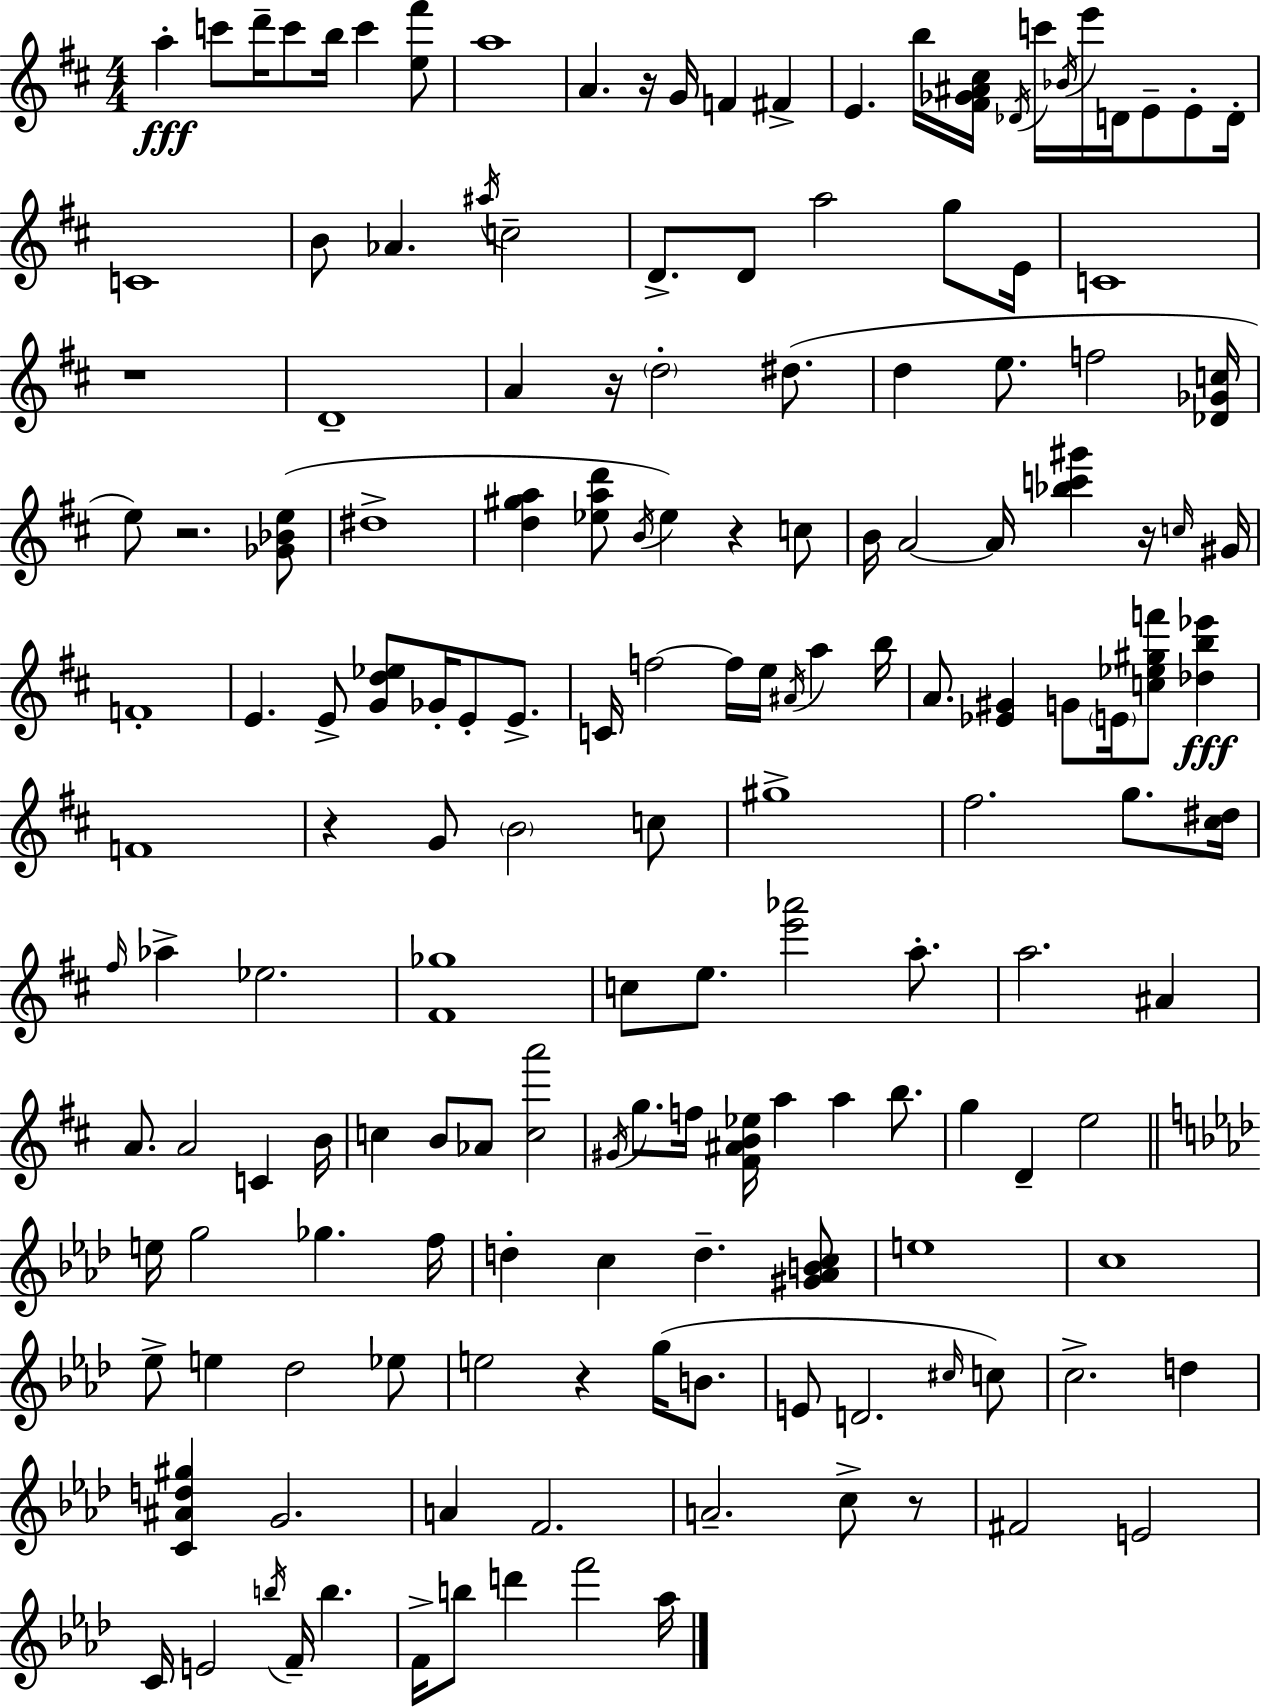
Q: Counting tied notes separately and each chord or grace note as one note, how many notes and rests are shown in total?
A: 162